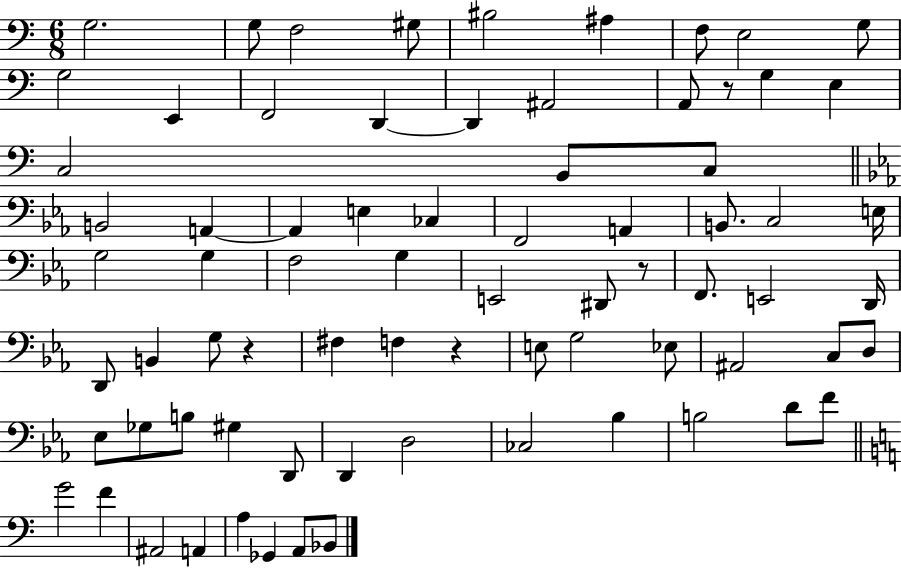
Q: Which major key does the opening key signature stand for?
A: C major